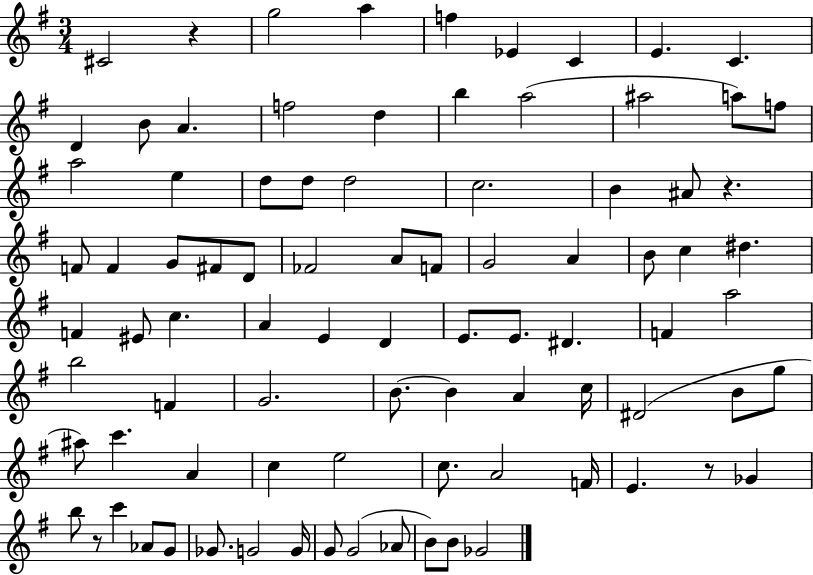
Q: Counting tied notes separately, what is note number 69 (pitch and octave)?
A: E4